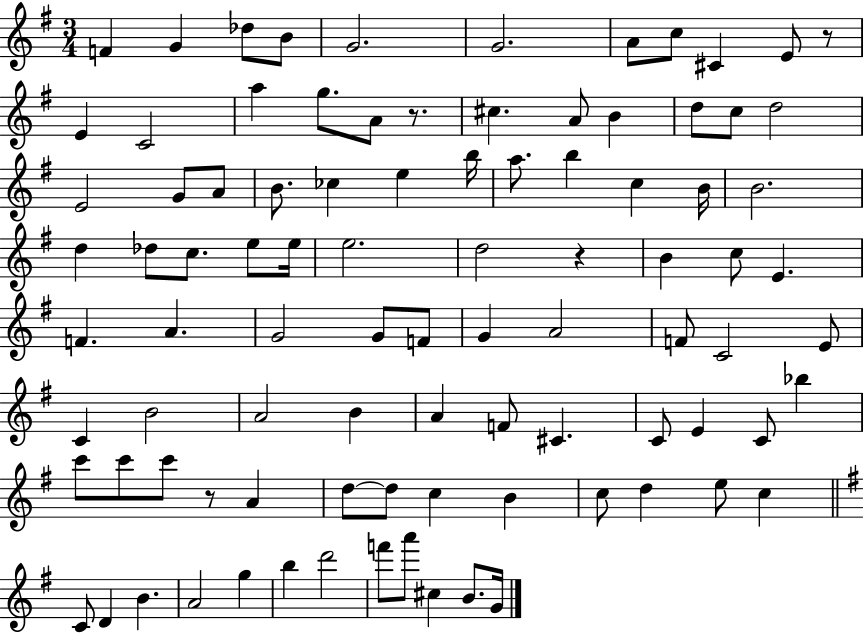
F4/q G4/q Db5/e B4/e G4/h. G4/h. A4/e C5/e C#4/q E4/e R/e E4/q C4/h A5/q G5/e. A4/e R/e. C#5/q. A4/e B4/q D5/e C5/e D5/h E4/h G4/e A4/e B4/e. Cb5/q E5/q B5/s A5/e. B5/q C5/q B4/s B4/h. D5/q Db5/e C5/e. E5/e E5/s E5/h. D5/h R/q B4/q C5/e E4/q. F4/q. A4/q. G4/h G4/e F4/e G4/q A4/h F4/e C4/h E4/e C4/q B4/h A4/h B4/q A4/q F4/e C#4/q. C4/e E4/q C4/e Bb5/q C6/e C6/e C6/e R/e A4/q D5/e D5/e C5/q B4/q C5/e D5/q E5/e C5/q C4/e D4/q B4/q. A4/h G5/q B5/q D6/h F6/e A6/e C#5/q B4/e. G4/s